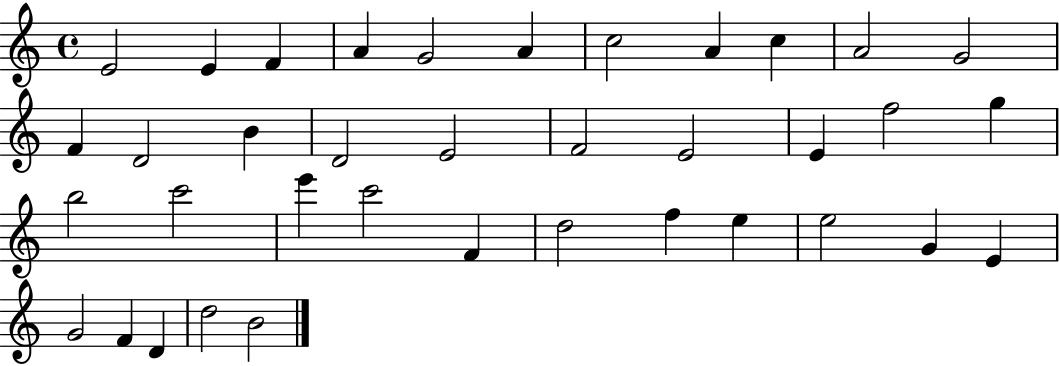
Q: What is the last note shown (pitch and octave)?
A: B4